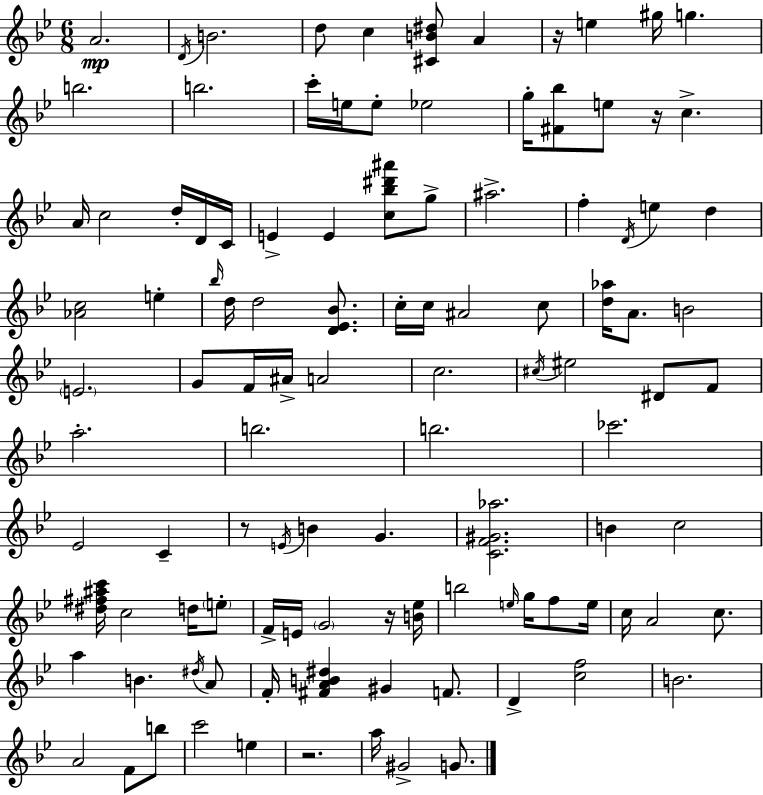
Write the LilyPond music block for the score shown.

{
  \clef treble
  \numericTimeSignature
  \time 6/8
  \key g \minor
  a'2.\mp | \acciaccatura { d'16 } b'2. | d''8 c''4 <cis' b' dis''>8 a'4 | r16 e''4 gis''16 g''4. | \break b''2. | b''2. | c'''16-. e''16 e''8-. ees''2 | g''16-. <fis' bes''>8 e''8 r16 c''4.-> | \break a'16 c''2 d''16-. d'16 c'16 | e'4-> e'4 <c'' bes'' dis''' ais'''>8 g''8-> | ais''2.-> | f''4-. \acciaccatura { d'16 } e''4 d''4 | \break <aes' c''>2 e''4-. | \grace { bes''16 } d''16 d''2 <d' ees' bes'>8. | c''16-. c''16 ais'2 c''8 | <d'' aes''>16 a'8. b'2 | \break \parenthesize e'2. | g'8 f'16 ais'16-> a'2 | c''2. | \acciaccatura { cis''16 } eis''2 dis'8 f'8 | \break a''2.-. | b''2. | b''2. | ces'''2. | \break ees'2 c'4-- | r8 \acciaccatura { e'16 } b'4 g'4. | <c' f' gis' aes''>2. | b'4 c''2 | \break <dis'' fis'' ais'' c'''>16 c''2 d''16 \parenthesize e''8-. | f'16-> e'16 \parenthesize g'2 r16 <b' ees''>16 | b''2 \grace { e''16 } g''16 f''8 e''16 | c''16 a'2 c''8. | \break a''4 b'4. \acciaccatura { dis''16 } a'8 | f'16-. <fis' a' b' dis''>4 gis'4 f'8. | d'4-> <c'' f''>2 | b'2. | \break a'2 f'8 b''8 | c'''2 e''4 | r2. | a''16 gis'2-> g'8. | \break \bar "|."
}